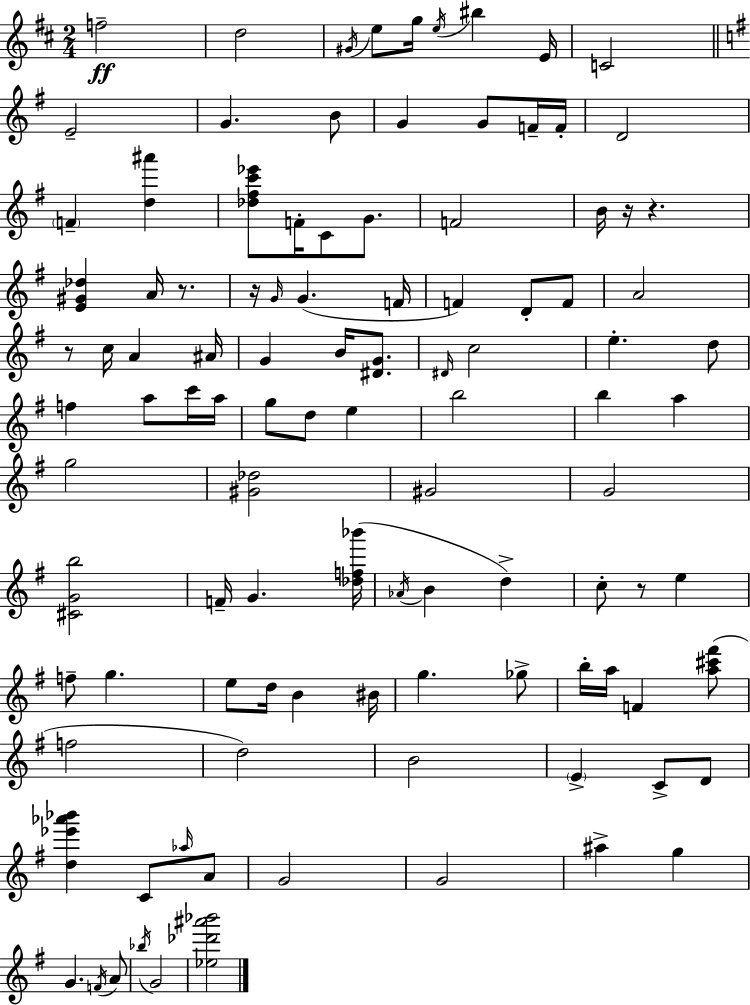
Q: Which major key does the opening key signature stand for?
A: D major